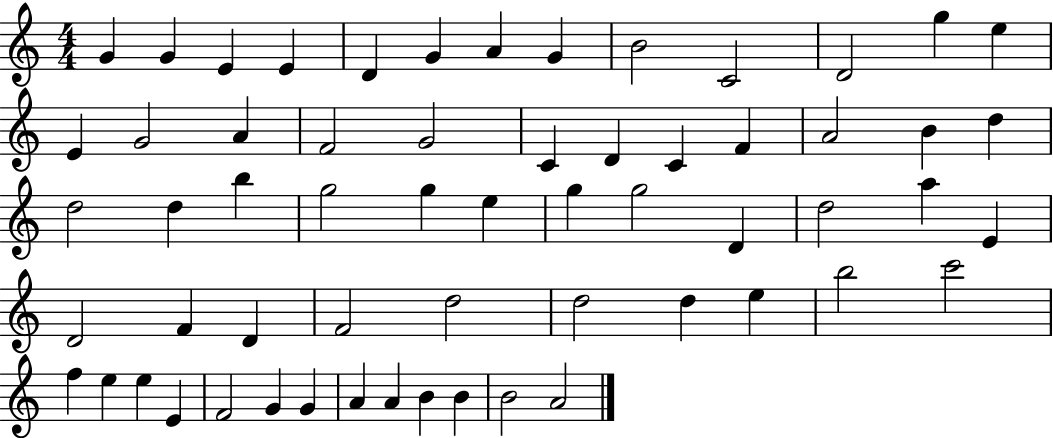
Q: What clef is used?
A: treble